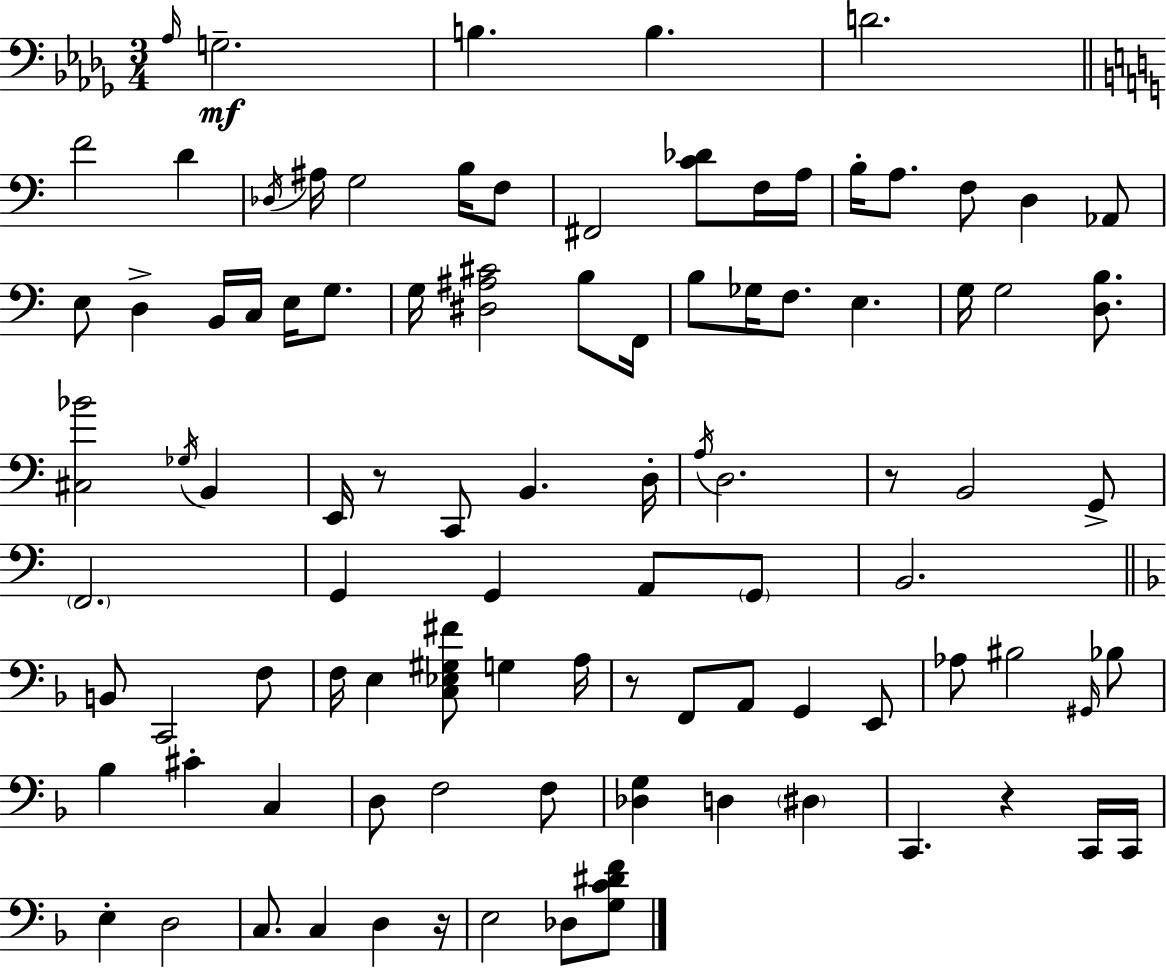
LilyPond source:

{
  \clef bass
  \numericTimeSignature
  \time 3/4
  \key bes \minor
  \grace { aes16 }\mf g2.-- | b4. b4. | d'2. | \bar "||" \break \key a \minor f'2 d'4 | \acciaccatura { des16 } ais16 g2 b16 f8 | fis,2 <c' des'>8 f16 a16 | b16-. a8. f8 d4 aes,8 | \break e8 d4-> b,16 c16 e16 g8. | g16 <dis ais cis'>2 b8 f,16 | b8 ges16 f8. e4. | g16 g2 <d b>8. | \break <cis bes'>2 \acciaccatura { ges16 } b,4 | e,16 r8 c,8 b,4. d16-. | \acciaccatura { a16 } d2. | r8 b,2 g,8-> | \break \parenthesize f,2. | g,4 g,4 a,8 \parenthesize g,8 | b,2. | \bar "||" \break \key d \minor b,8 c,2 f8 | f16 e4 <c ees gis fis'>8 g4 a16 | r8 f,8 a,8 g,4 e,8 | aes8 bis2 \grace { gis,16 } bes8 | \break bes4 cis'4-. c4 | d8 f2 f8 | <des g>4 d4 \parenthesize dis4 | c,4. r4 c,16 c,16 | \break e4-. d2 | c8. c4 d4 r16 | e2 des8 <g c' dis' f'>8 | \bar "|."
}